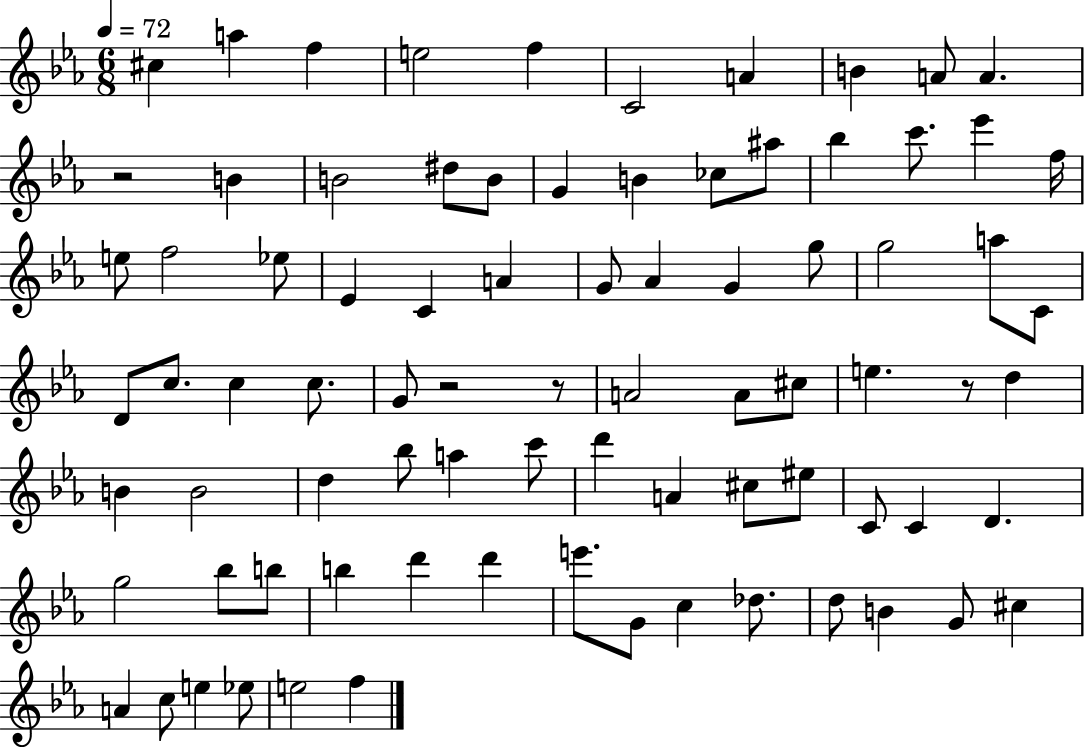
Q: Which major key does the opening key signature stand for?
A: Eb major